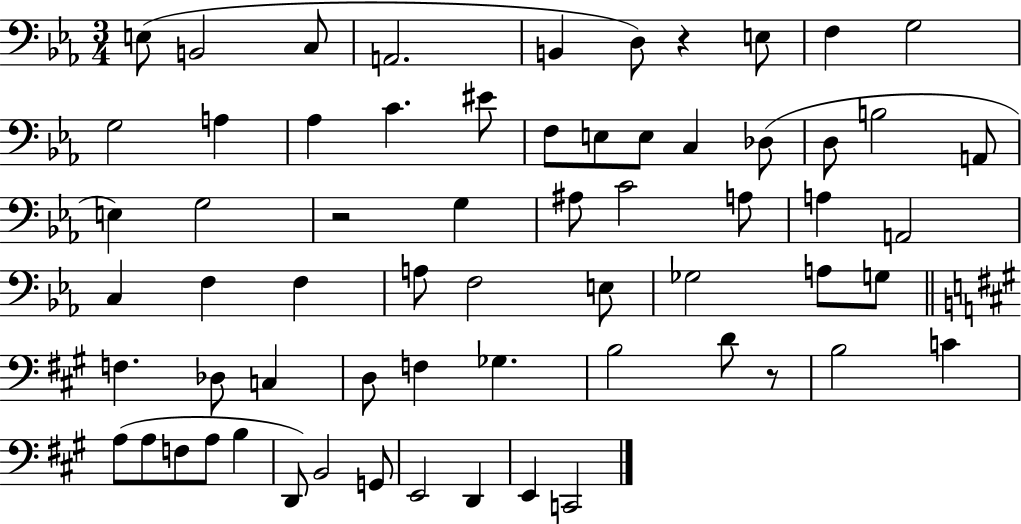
X:1
T:
M:3/4
L:1/8
K:Eb clef=bass
(=E, =B,,4 C, | =A,,6 | =B,,2 D,) z2 =E, | F,2 G,4 |
G,4 =A,2 | A,2 C3 ^E | F, =E, =E, C,2 (_D, | D, =B,4 =A,, |
=E,2) G,4 | z4 G,2 | ^A, C4 =A, | =A,2 =A,,4 |
C,2 F,2 F,2 | =A, F,4 =E, | _G,4 =A, =G, ||
K:A clef=bass
=F,3 _D, =C,2 | D, =F,2 _G,3 | B,4 D z | B,4 =C2 |
(A, A, =F, A, B,2 | D,,) B,,4 =G,, | E,,4 D,,2 | E,,2 =C,,4 |]